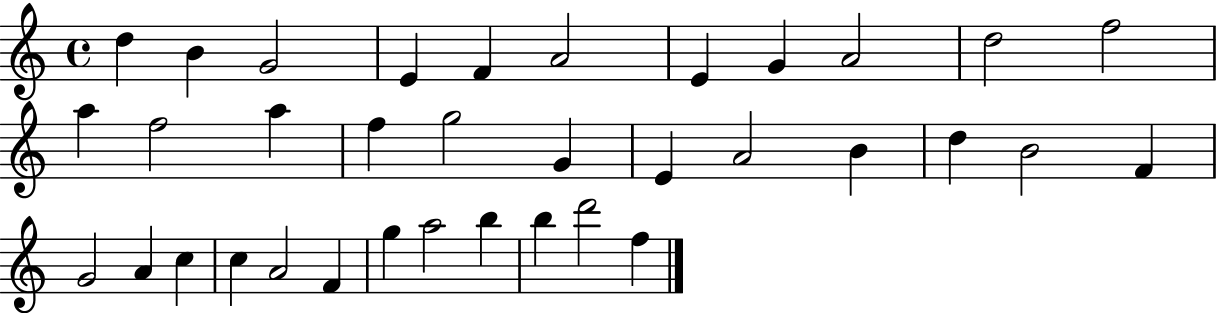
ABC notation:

X:1
T:
M:C
L:1/8
K:C
d2 B2 G4 | E2 F2 A4 | E2 G2 A4 | d4 f4 |
a2 f4 a2 | f2 g4 G2 | E2 A4 B2 | d2 B4 F2 |
G4 A2 c2 | c2 A4 F2 | g2 a4 b2 | b2 d'4 f2 |]